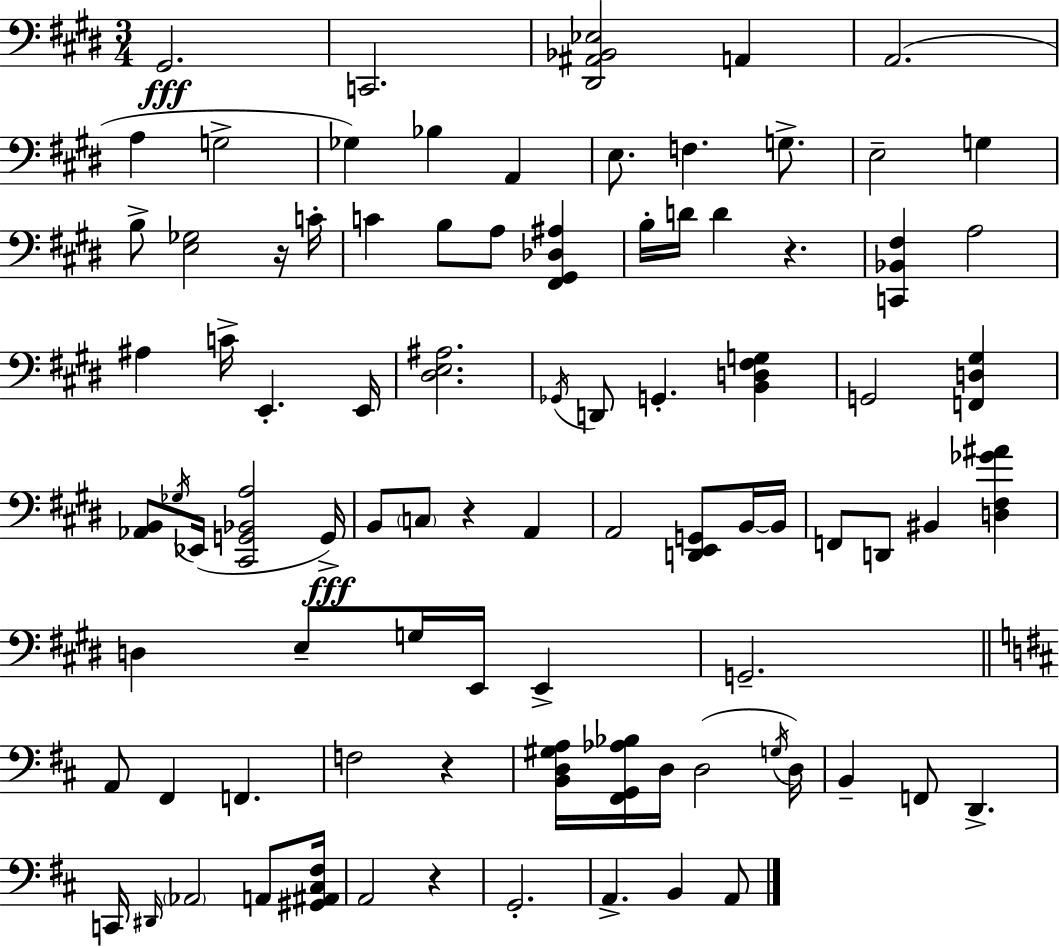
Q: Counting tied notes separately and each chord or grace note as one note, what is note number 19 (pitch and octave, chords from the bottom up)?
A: C4